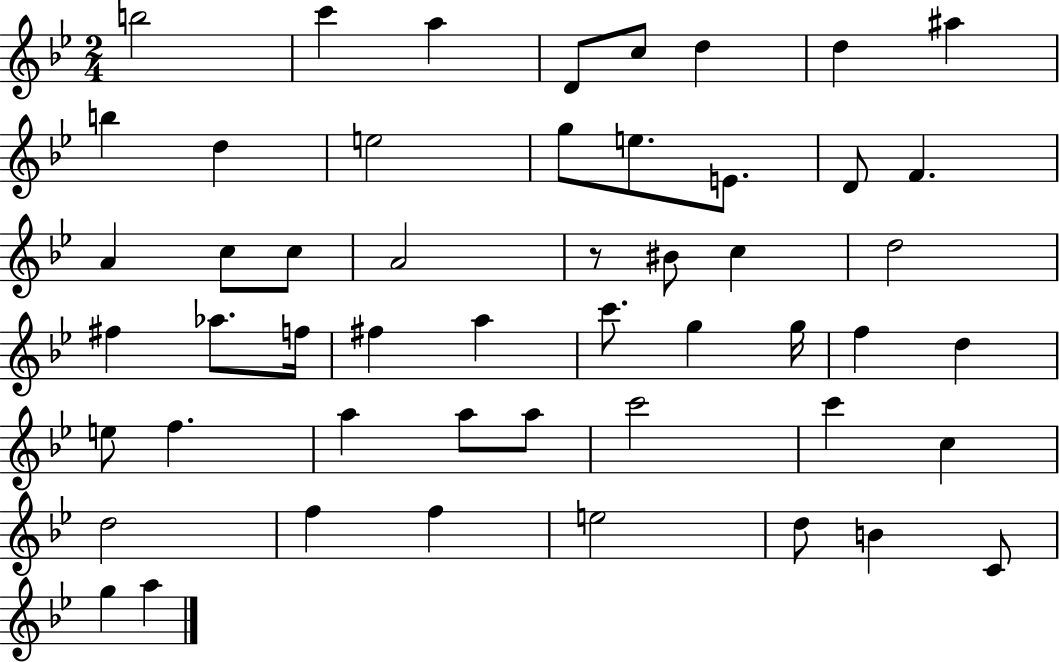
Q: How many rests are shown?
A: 1